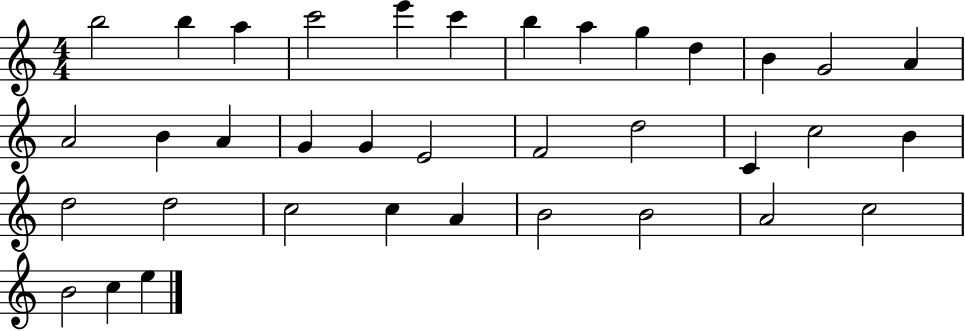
{
  \clef treble
  \numericTimeSignature
  \time 4/4
  \key c \major
  b''2 b''4 a''4 | c'''2 e'''4 c'''4 | b''4 a''4 g''4 d''4 | b'4 g'2 a'4 | \break a'2 b'4 a'4 | g'4 g'4 e'2 | f'2 d''2 | c'4 c''2 b'4 | \break d''2 d''2 | c''2 c''4 a'4 | b'2 b'2 | a'2 c''2 | \break b'2 c''4 e''4 | \bar "|."
}